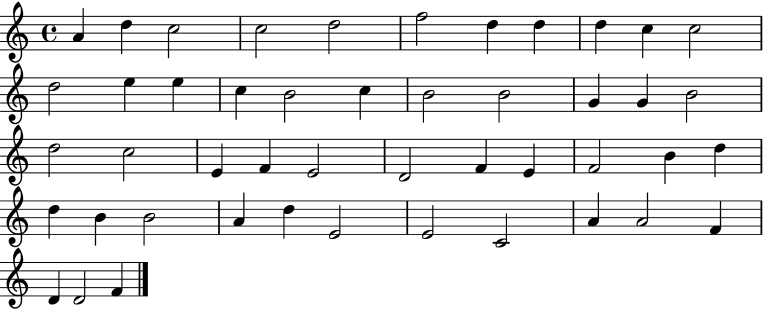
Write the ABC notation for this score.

X:1
T:
M:C
L:1/8
K:C
A2 d2 c4 | c4 d4 | f4 d2 d2 | d2 c2 c4 |
d4 e2 e2 | c2 B4 c2 | B4 B4 | G2 G2 B4 |
d4 c4 | E2 F2 E4 | D4 F2 E2 | F4 B2 d2 |
d2 B2 B4 | A2 d2 E4 | E4 C4 | A2 A4 F2 |
D2 D4 F2 |]